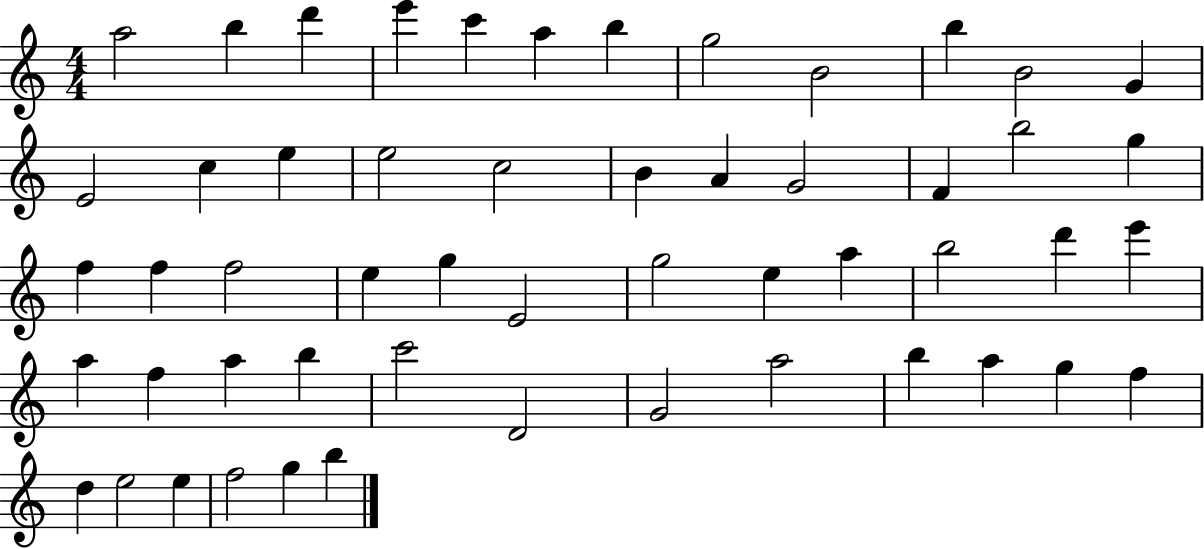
A5/h B5/q D6/q E6/q C6/q A5/q B5/q G5/h B4/h B5/q B4/h G4/q E4/h C5/q E5/q E5/h C5/h B4/q A4/q G4/h F4/q B5/h G5/q F5/q F5/q F5/h E5/q G5/q E4/h G5/h E5/q A5/q B5/h D6/q E6/q A5/q F5/q A5/q B5/q C6/h D4/h G4/h A5/h B5/q A5/q G5/q F5/q D5/q E5/h E5/q F5/h G5/q B5/q